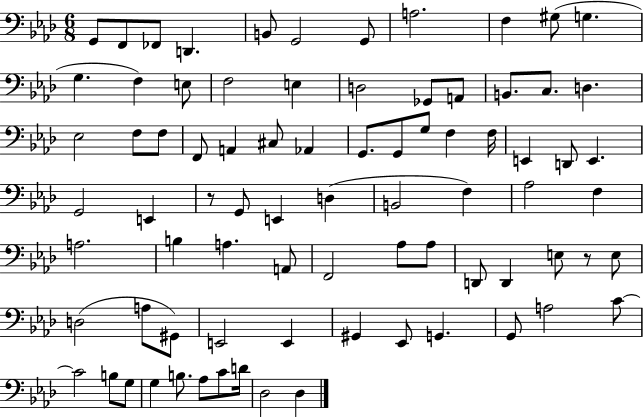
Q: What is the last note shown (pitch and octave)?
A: Db3